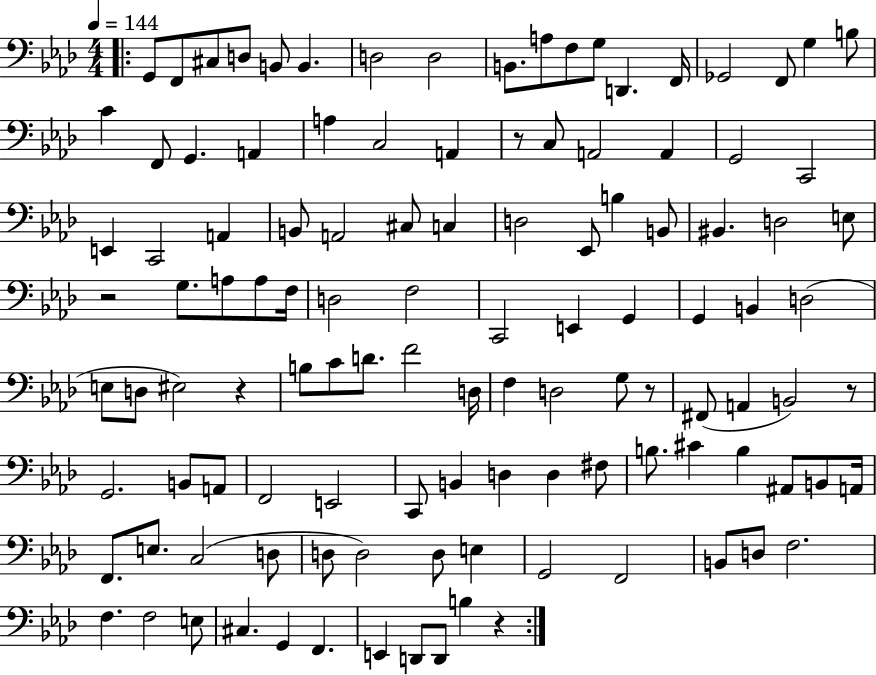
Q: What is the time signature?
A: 4/4